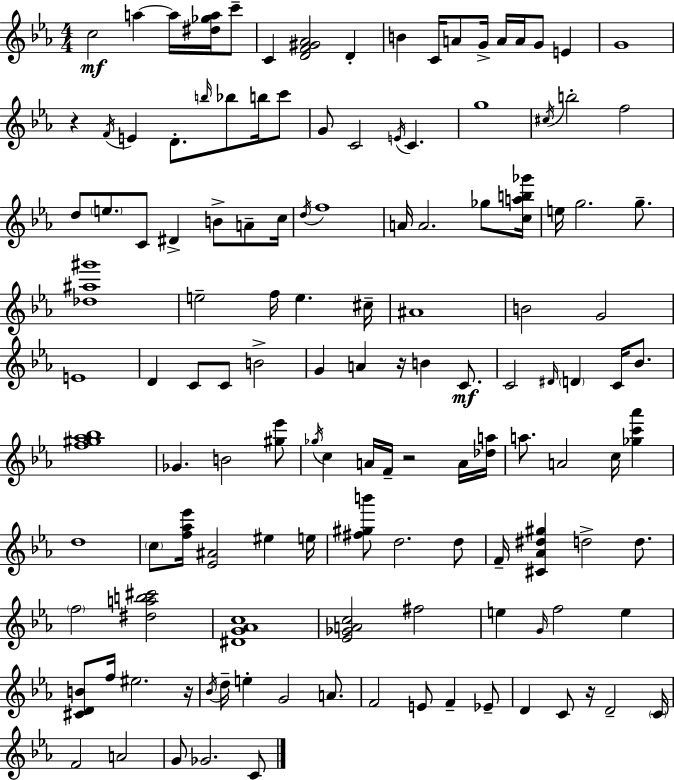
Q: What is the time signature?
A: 4/4